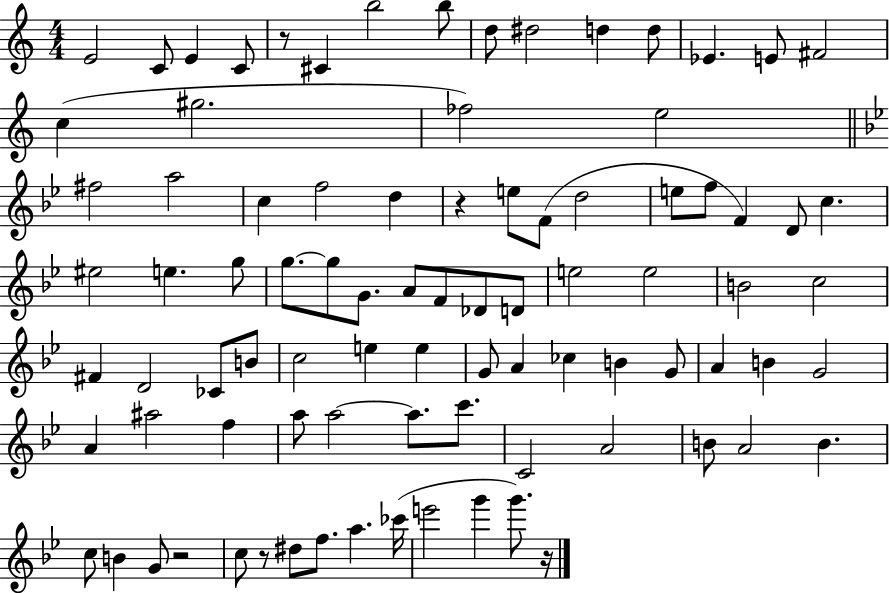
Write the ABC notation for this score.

X:1
T:
M:4/4
L:1/8
K:C
E4 C E2 C | z ^C2 b4 b | d ^d4 =d2 =d | _E3 =E ^F4 |
(c2 ^g6 | _f4) e4 ||
K:Gm
^f4 a4 | c2 f4 d2 | z2 =e (F d4 | =e f F2) D c3 |
^e4 =e3 g | g3/2- g G3/2 A F _D =D | =e4 =e4 | =B4 c4 |
^F2 D4 _C =B | c4 =e2 =e2 | G A2 _c2 =B2 G | A2 =B2 G4 |
A2 ^a4 f2 | a a4- a3/2 c'3/2 | C4 A4 | =B A4 =B3 |
c =B2 G z4 | c z ^d f3/2 a3 (_c'/2 | =e'4 g'2 g'3/2) z/2 |]